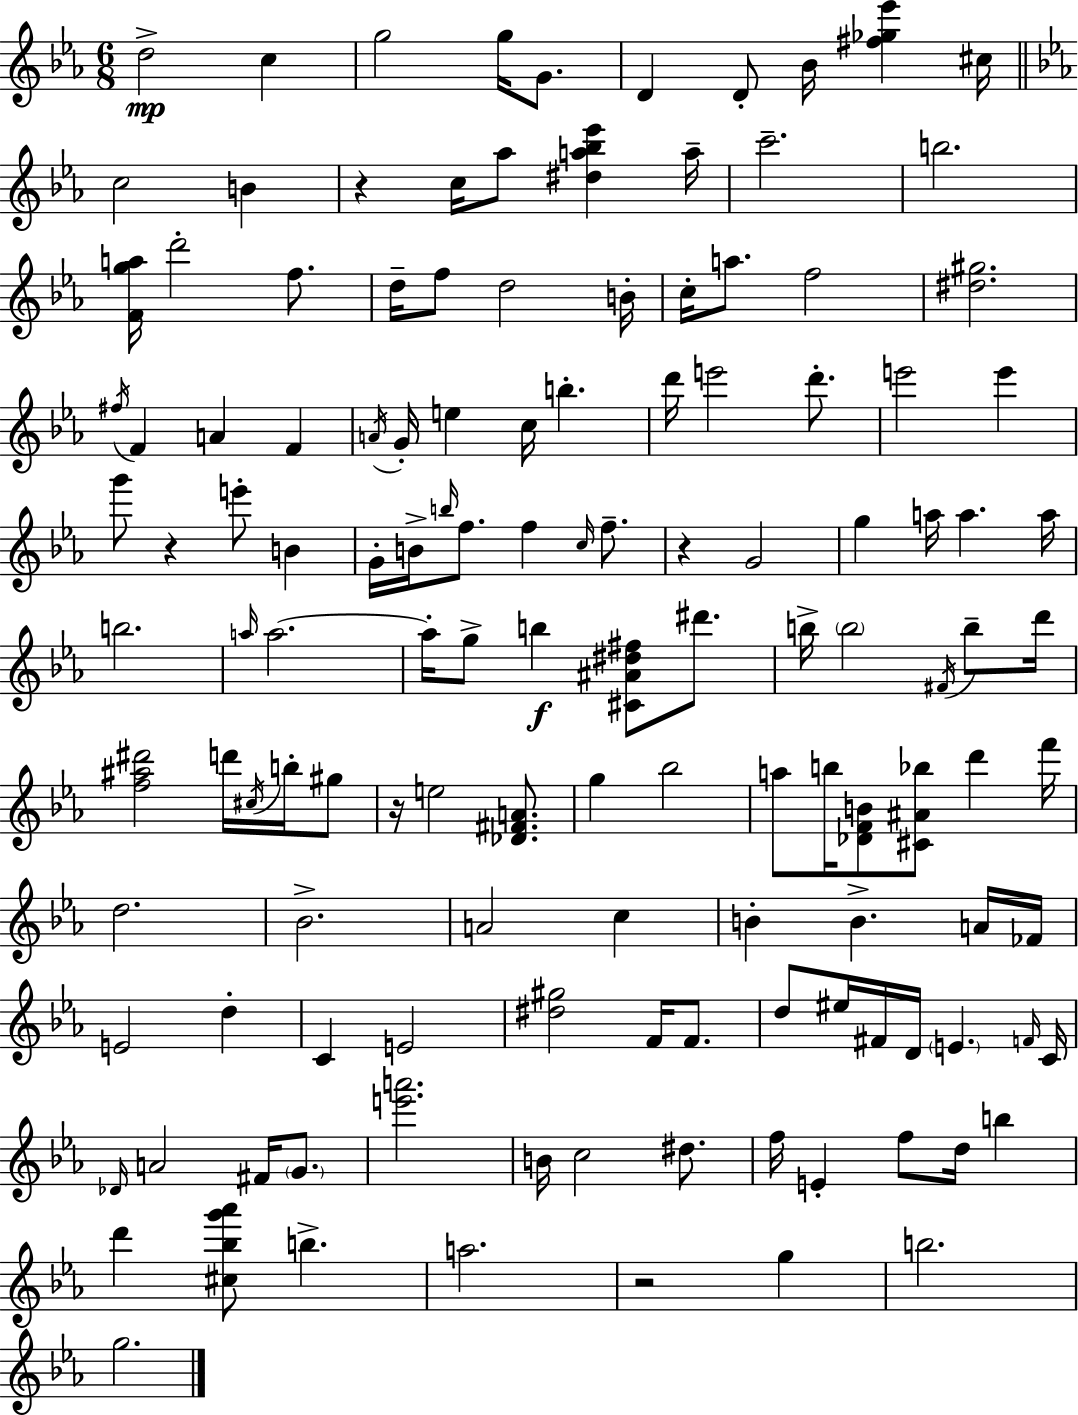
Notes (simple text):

D5/h C5/q G5/h G5/s G4/e. D4/q D4/e Bb4/s [F#5,Gb5,Eb6]/q C#5/s C5/h B4/q R/q C5/s Ab5/e [D#5,A5,Bb5,Eb6]/q A5/s C6/h. B5/h. [F4,G5,A5]/s D6/h F5/e. D5/s F5/e D5/h B4/s C5/s A5/e. F5/h [D#5,G#5]/h. {F#5/s} F4/q A4/q F4/q {A4/s} G4/s E5/q C5/s B5/q. D6/s E6/h D6/e. E6/h E6/q G6/e R/q E6/e B4/q G4/s B4/s {B5/s} F5/e. F5/q {C5/s} F5/e. R/q G4/h G5/q A5/s A5/q. A5/s B5/h. {A5/s} A5/h. A5/s G5/e B5/q [C#4,A#4,D#5,F#5]/e D#6/e. B5/s B5/h {F#4/s} B5/e D6/s [F5,A#5,D#6]/h D6/s {C#5/s} B5/s G#5/e R/s E5/h [Db4,F#4,A4]/e. G5/q Bb5/h A5/e B5/s [Db4,F4,B4]/e [C#4,A#4,Bb5]/e D6/q F6/s D5/h. Bb4/h. A4/h C5/q B4/q B4/q. A4/s Fb4/s E4/h D5/q C4/q E4/h [D#5,G#5]/h F4/s F4/e. D5/e E#5/s F#4/s D4/s E4/q. {F4/s} C4/s {Db4/s} A4/h F#4/s G4/e. [E6,A6]/h. B4/s C5/h D#5/e. F5/s E4/q F5/e D5/s B5/q D6/q [C#5,Bb5,G6,Ab6]/e B5/q. A5/h. R/h G5/q B5/h. G5/h.